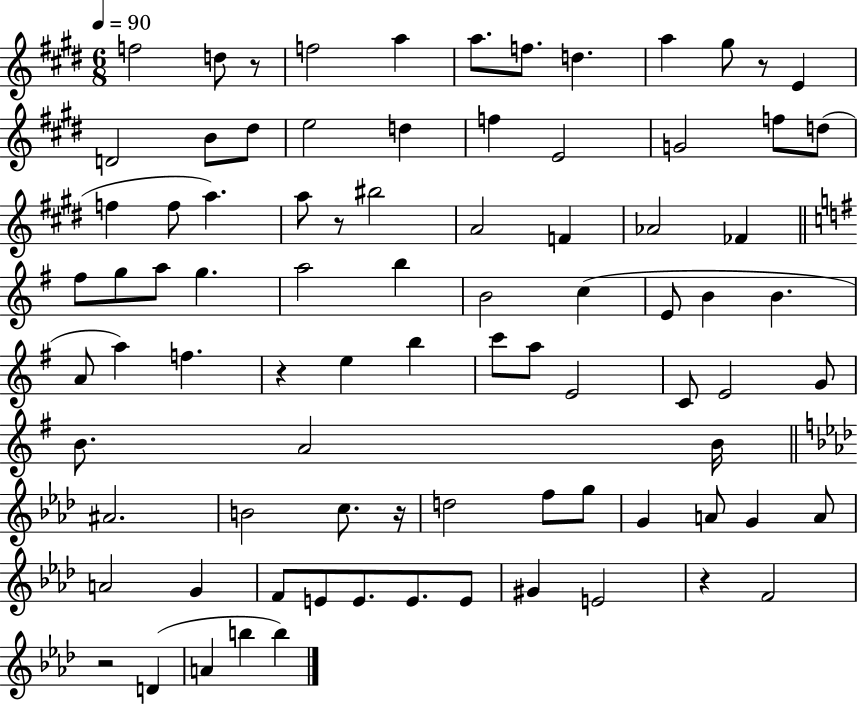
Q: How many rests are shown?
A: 7